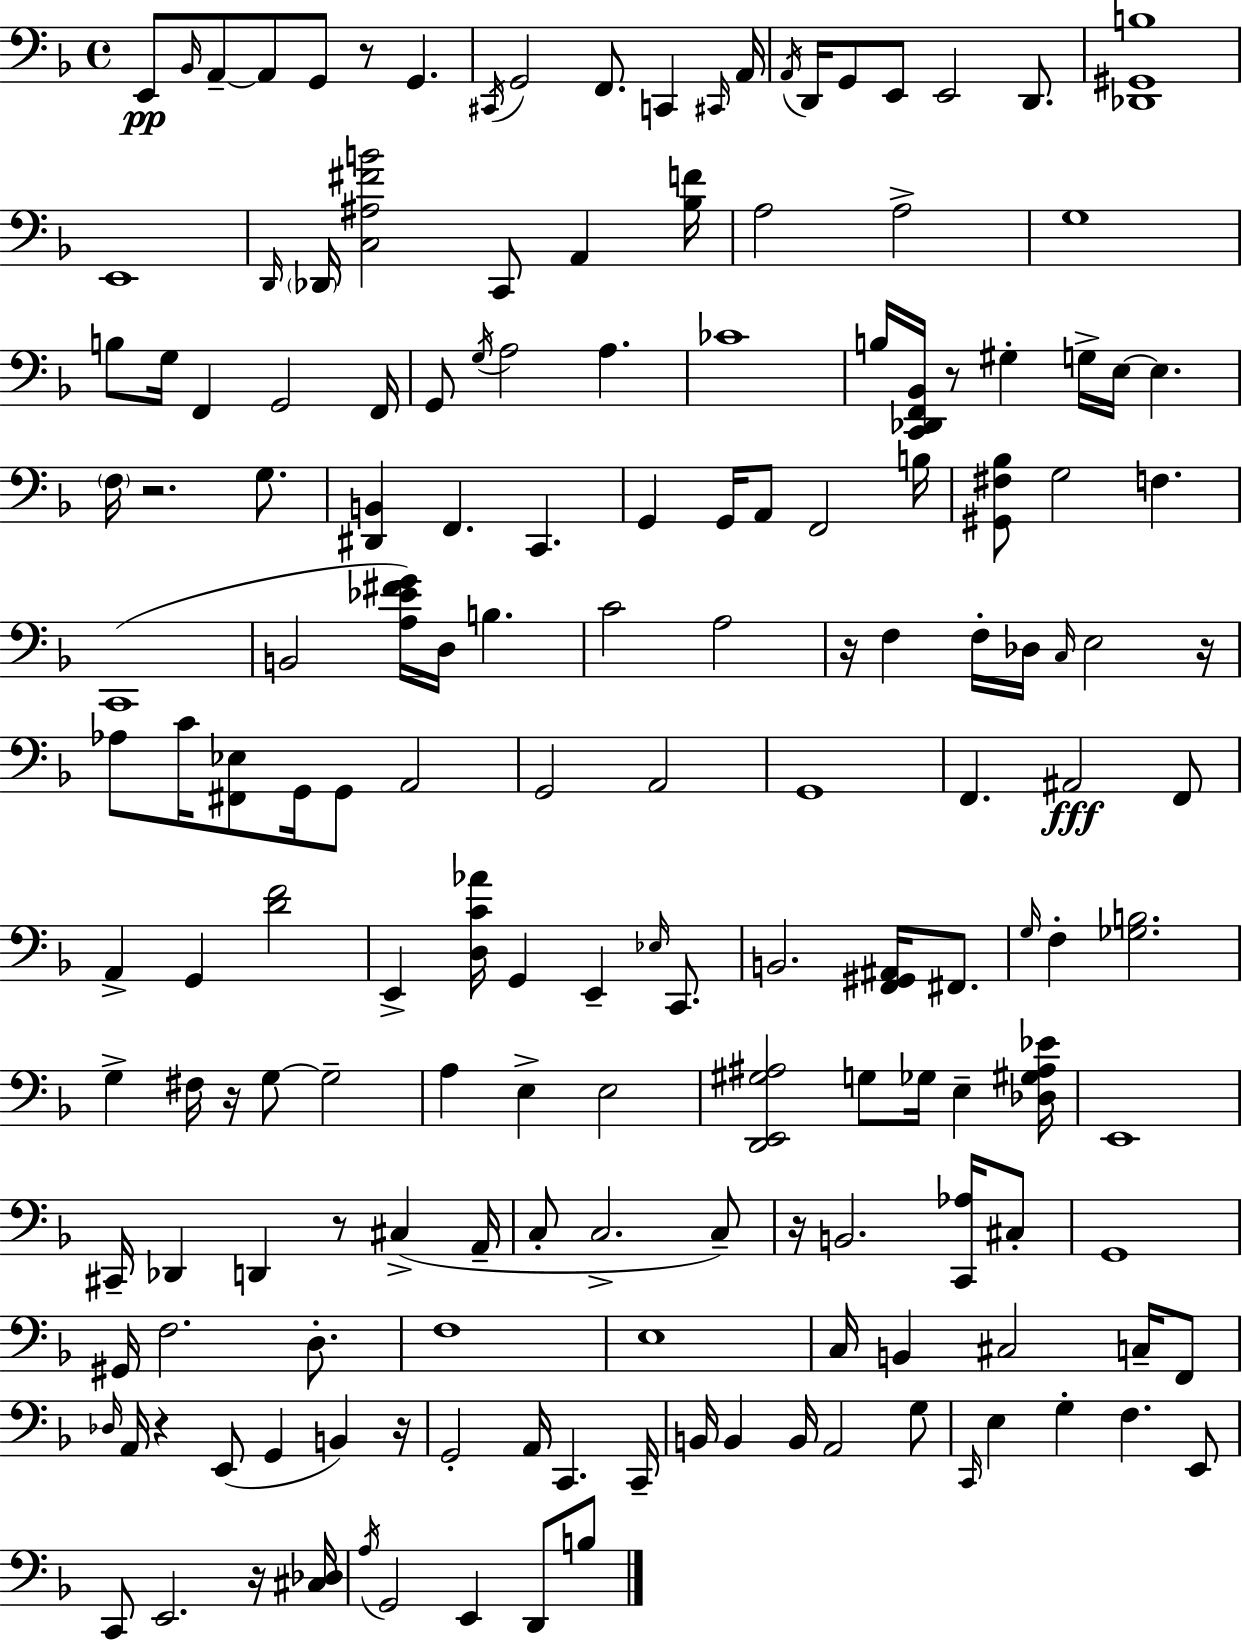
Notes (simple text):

E2/e {Bb2/s} A2/e A2/e G2/e R/e G2/q. {C#2/s} G2/h F2/e. C2/q {C#2/s} A2/s {A2/s} D2/s G2/e E2/e E2/h D2/e. [Db2,G#2,B3]/w E2/w {D2/s} Db2/s [C3,A#3,F#4,B4]/h C2/e A2/q [Bb3,F4]/s A3/h A3/h G3/w B3/e G3/s F2/q G2/h F2/s G2/e {G3/s} A3/h A3/q. Cb4/w B3/s [C2,Db2,F2,Bb2]/s R/e G#3/q G3/s E3/s E3/q. F3/s R/h. G3/e. [D#2,B2]/q F2/q. C2/q. G2/q G2/s A2/e F2/h B3/s [G#2,F#3,Bb3]/e G3/h F3/q. C2/w B2/h [A3,Eb4,F#4,G4]/s D3/s B3/q. C4/h A3/h R/s F3/q F3/s Db3/s {C3/s} E3/h R/s Ab3/e C4/s [F#2,Eb3]/e G2/s G2/e A2/h G2/h A2/h G2/w F2/q. A#2/h F2/e A2/q G2/q [D4,F4]/h E2/q [D3,C4,Ab4]/s G2/q E2/q {Eb3/s} C2/e. B2/h. [F2,G#2,A#2]/s F#2/e. {G3/s} F3/q [Gb3,B3]/h. G3/q F#3/s R/s G3/e G3/h A3/q E3/q E3/h [D2,E2,G#3,A#3]/h G3/e Gb3/s E3/q [Db3,G#3,A#3,Eb4]/s E2/w C#2/s Db2/q D2/q R/e C#3/q A2/s C3/e C3/h. C3/e R/s B2/h. [C2,Ab3]/s C#3/e G2/w G#2/s F3/h. D3/e. F3/w E3/w C3/s B2/q C#3/h C3/s F2/e {Db3/s} A2/s R/q E2/e G2/q B2/q R/s G2/h A2/s C2/q. C2/s B2/s B2/q B2/s A2/h G3/e {C2/s} E3/q G3/q F3/q. E2/e C2/e E2/h. R/s [C#3,Db3]/s {A3/s} G2/h E2/q D2/e B3/e